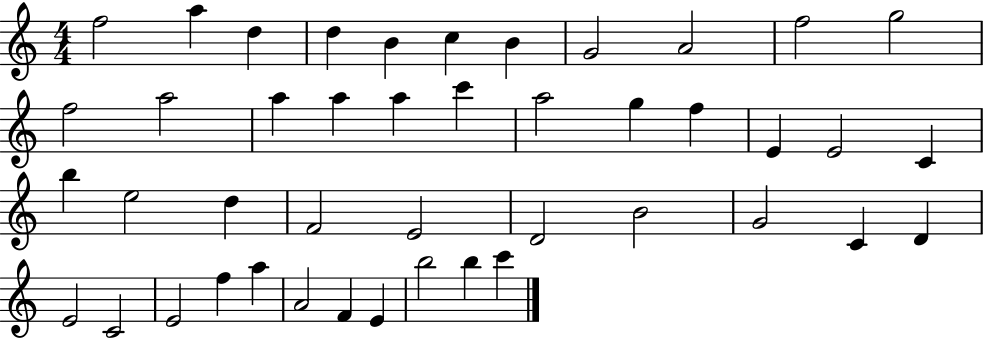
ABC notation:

X:1
T:
M:4/4
L:1/8
K:C
f4 a2 d2 | d2 B2 c2 B2 | G4 A4 | f4 g4 |
f4 a4 | a2 a2 a2 c'2 | a4 g2 f2 | E2 E4 C2 |
b2 e4 d2 | F4 E4 | D4 B4 | G4 C2 D2 |
E4 C4 | E4 f2 a2 | A4 F2 E2 | b4 b2 c'2 |]